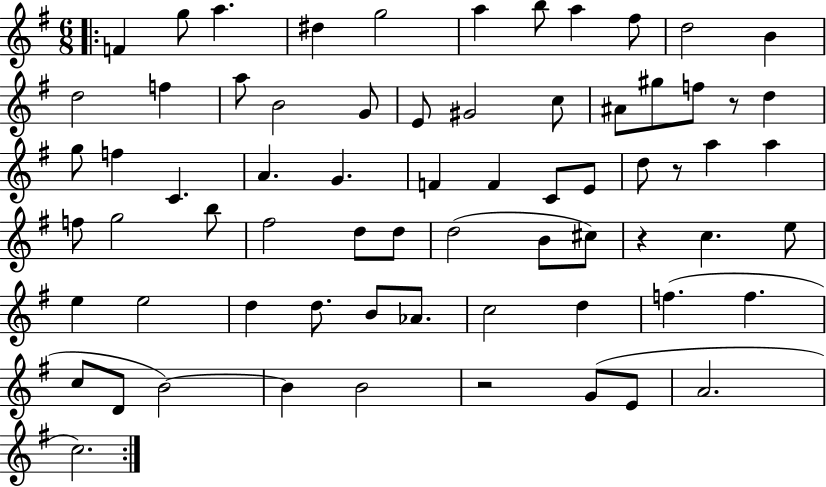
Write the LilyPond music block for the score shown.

{
  \clef treble
  \numericTimeSignature
  \time 6/8
  \key g \major
  \repeat volta 2 { \bar ".|:" f'4 g''8 a''4. | dis''4 g''2 | a''4 b''8 a''4 fis''8 | d''2 b'4 | \break d''2 f''4 | a''8 b'2 g'8 | e'8 gis'2 c''8 | ais'8 gis''8 f''8 r8 d''4 | \break g''8 f''4 c'4. | a'4. g'4. | f'4 f'4 c'8 e'8 | d''8 r8 a''4 a''4 | \break f''8 g''2 b''8 | fis''2 d''8 d''8 | d''2( b'8 cis''8) | r4 c''4. e''8 | \break e''4 e''2 | d''4 d''8. b'8 aes'8. | c''2 d''4 | f''4.( f''4. | \break c''8 d'8 b'2~) | b'4 b'2 | r2 g'8( e'8 | a'2. | \break c''2.) | }
}